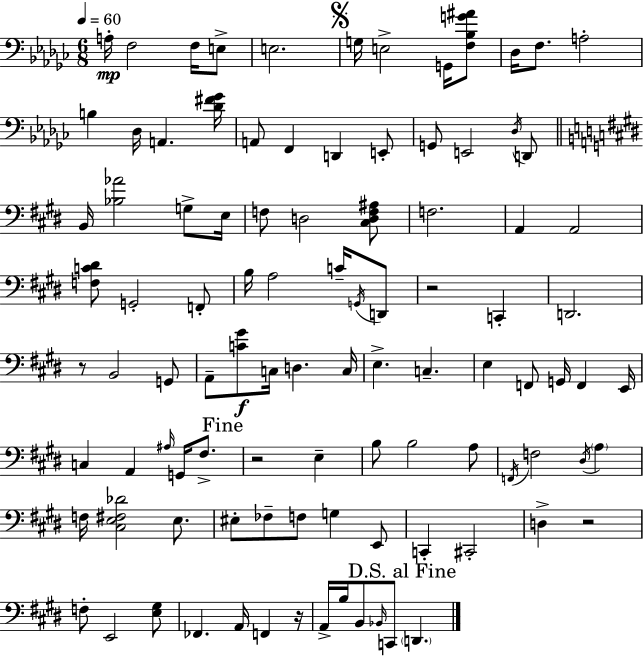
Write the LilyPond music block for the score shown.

{
  \clef bass
  \numericTimeSignature
  \time 6/8
  \key ees \minor
  \tempo 4 = 60
  a16-.\mp f2 f16 e8-> | e2. | \mark \markup { \musicglyph "scripts.segno" } g16 e2-> g,16 <f bes g' ais'>8 | des16 f8. a2-. | \break b4 des16 a,4. <des' fis' ges'>16 | a,8 f,4 d,4 e,8-. | g,8 e,2 \acciaccatura { des16 } d,8 | \bar "||" \break \key e \major b,16 <bes aes'>2 g8-> e16 | f8 d2 <cis d f ais>8 | f2. | a,4 a,2 | \break <f c' dis'>8 g,2-. f,8-. | b16 a2 c'16-- \acciaccatura { g,16 } d,8 | r2 c,4-. | d,2. | \break r8 b,2 g,8 | a,8-- <c' gis'>8\f c16 d4. c16 | e4.-> c4.-- | e4 f,8 g,16 f,4 e,16 | \break c4 a,4 \grace { ais16 } g,16 fis8.-> | \once \override Score.RehearsalMark.break-visibility = #begin-of-line-invisible \once \override Score.RehearsalMark.self-alignment-X = #RIGHT \mark "Fine" r2 e4-- | b8 b2 a8 | \acciaccatura { f,16 } f2 \acciaccatura { dis16 } \parenthesize a4 | \break f16 <cis e fis des'>2 e8. | eis8-. fes8-- f8 g4 e,8 | c,4-. cis,2-. | d4-> r2 | \break f8-. e,2 <e gis>8 | fes,4. a,16 f,4 r16 | a,16-> b16 b,8 \grace { bes,16 } c,8 \parenthesize d,4. | \once \override Score.RehearsalMark.break-visibility = #begin-of-line-invisible \once \override Score.RehearsalMark.self-alignment-X = #RIGHT \mark "D.S. al Fine" \bar "|."
}